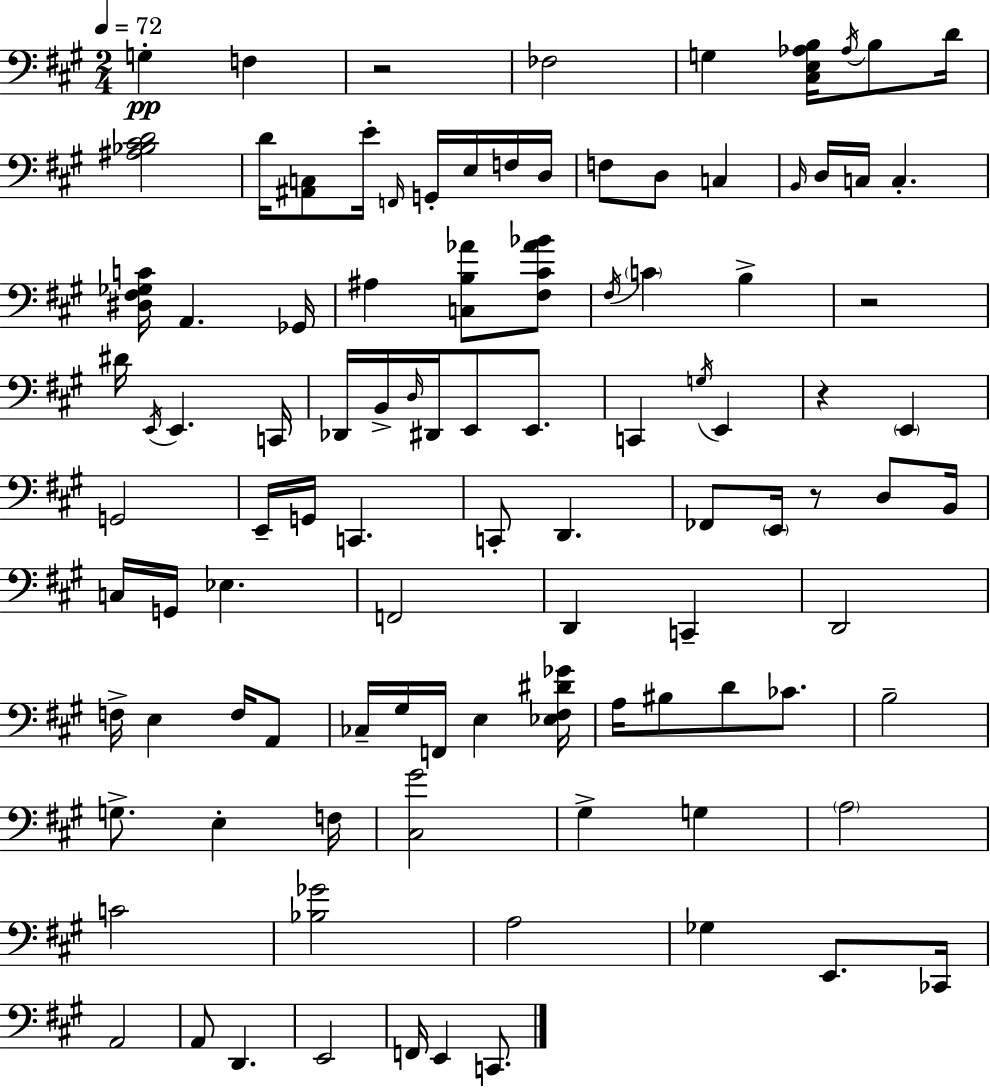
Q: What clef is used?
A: bass